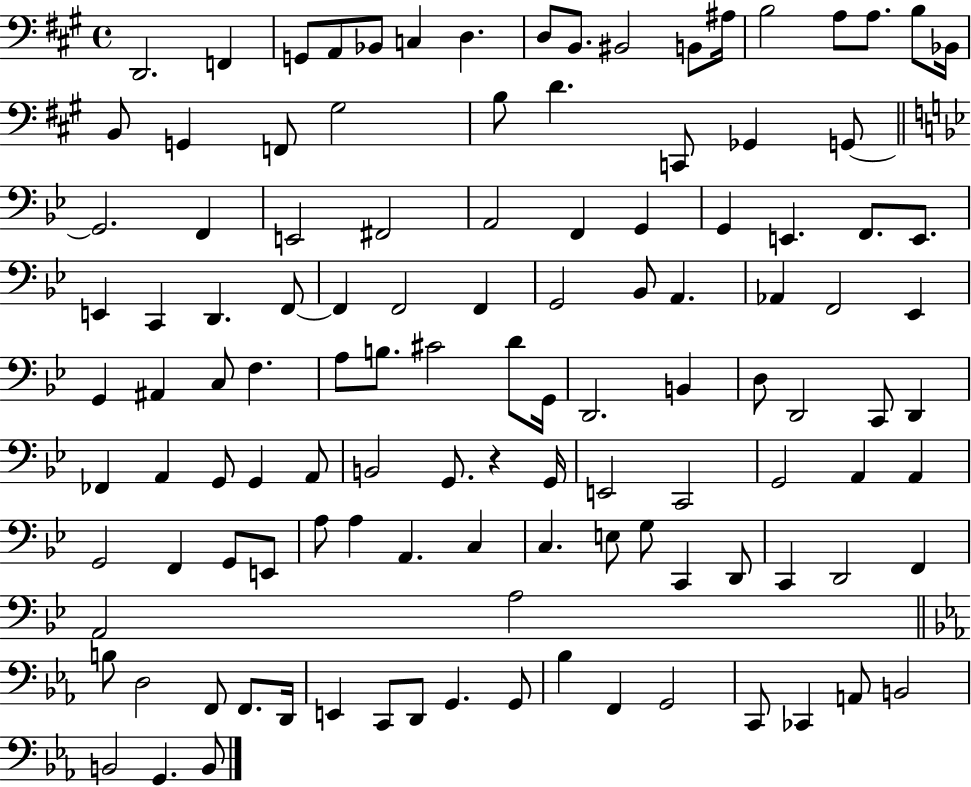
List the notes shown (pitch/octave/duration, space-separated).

D2/h. F2/q G2/e A2/e Bb2/e C3/q D3/q. D3/e B2/e. B#2/h B2/e A#3/s B3/h A3/e A3/e. B3/e Bb2/s B2/e G2/q F2/e G#3/h B3/e D4/q. C2/e Gb2/q G2/e G2/h. F2/q E2/h F#2/h A2/h F2/q G2/q G2/q E2/q. F2/e. E2/e. E2/q C2/q D2/q. F2/e F2/q F2/h F2/q G2/h Bb2/e A2/q. Ab2/q F2/h Eb2/q G2/q A#2/q C3/e F3/q. A3/e B3/e. C#4/h D4/e G2/s D2/h. B2/q D3/e D2/h C2/e D2/q Fb2/q A2/q G2/e G2/q A2/e B2/h G2/e. R/q G2/s E2/h C2/h G2/h A2/q A2/q G2/h F2/q G2/e E2/e A3/e A3/q A2/q. C3/q C3/q. E3/e G3/e C2/q D2/e C2/q D2/h F2/q A2/h A3/h B3/e D3/h F2/e F2/e. D2/s E2/q C2/e D2/e G2/q. G2/e Bb3/q F2/q G2/h C2/e Cb2/q A2/e B2/h B2/h G2/q. B2/e